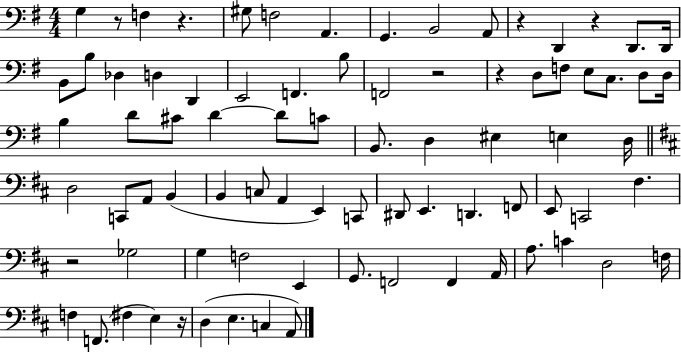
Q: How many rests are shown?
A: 8